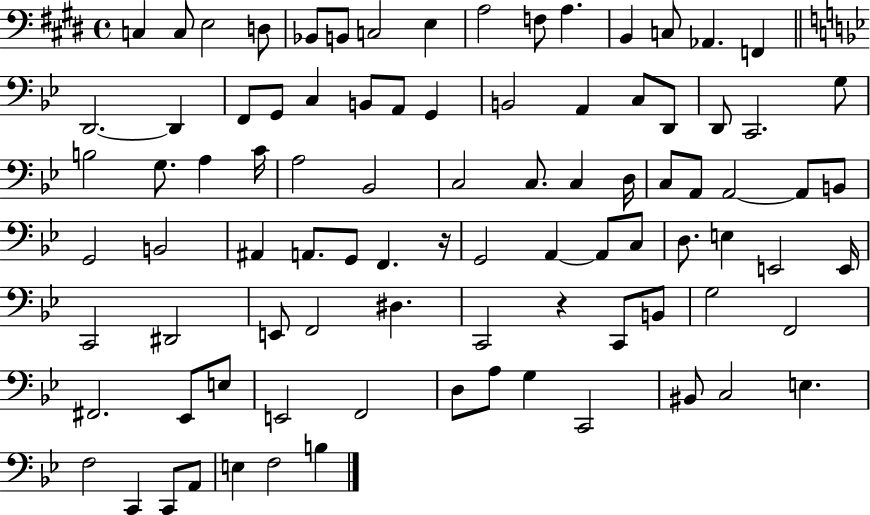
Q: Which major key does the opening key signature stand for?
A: E major